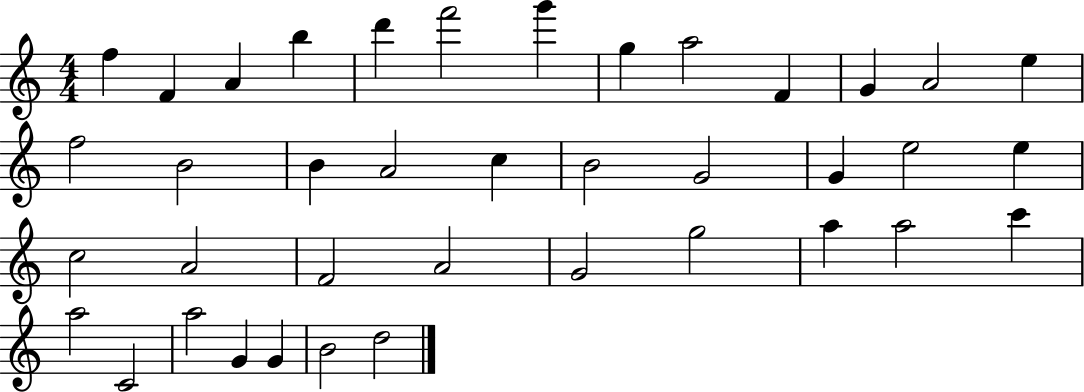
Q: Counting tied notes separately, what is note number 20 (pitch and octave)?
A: G4